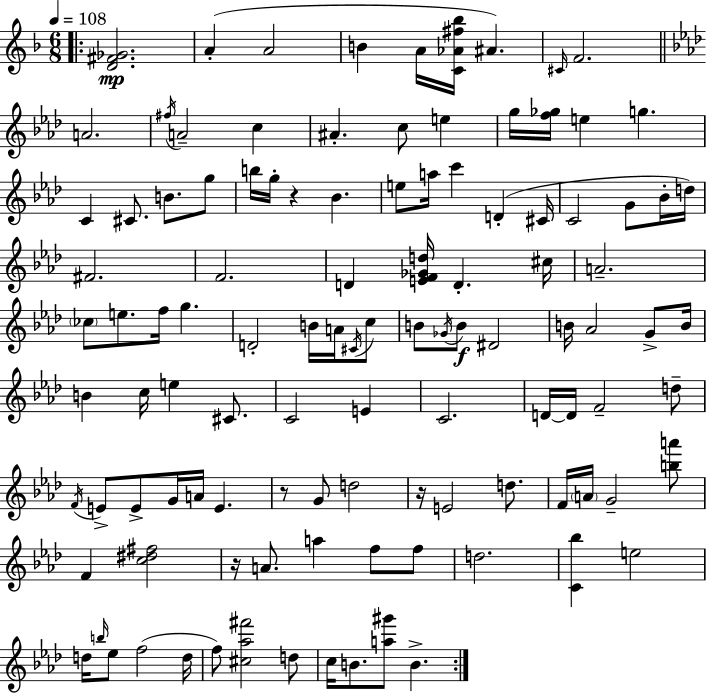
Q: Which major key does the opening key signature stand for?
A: F major